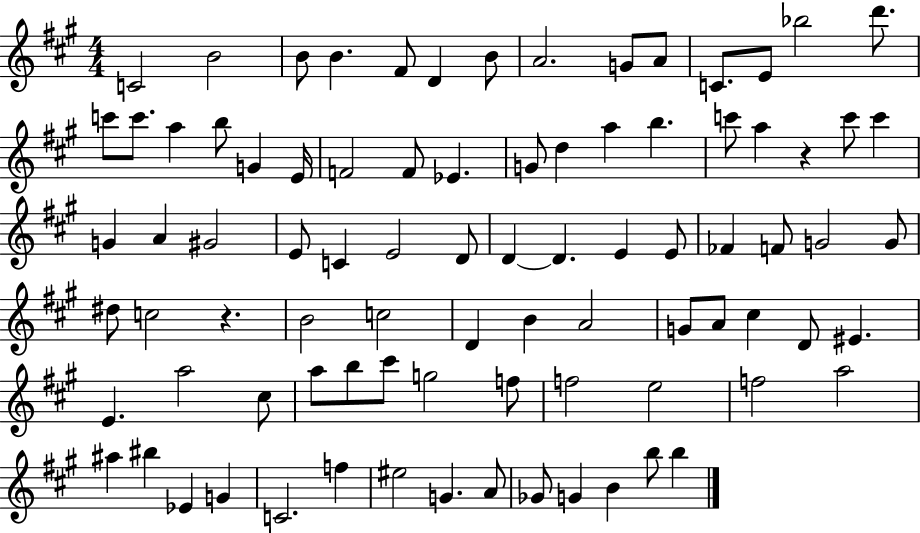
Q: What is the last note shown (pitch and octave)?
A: B5